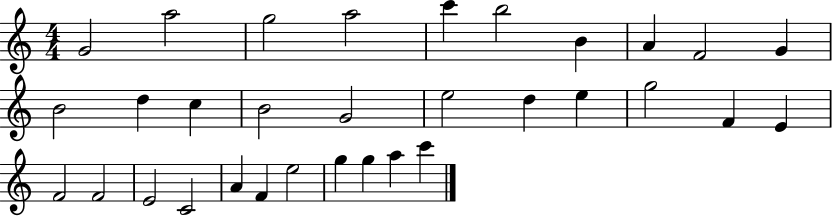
{
  \clef treble
  \numericTimeSignature
  \time 4/4
  \key c \major
  g'2 a''2 | g''2 a''2 | c'''4 b''2 b'4 | a'4 f'2 g'4 | \break b'2 d''4 c''4 | b'2 g'2 | e''2 d''4 e''4 | g''2 f'4 e'4 | \break f'2 f'2 | e'2 c'2 | a'4 f'4 e''2 | g''4 g''4 a''4 c'''4 | \break \bar "|."
}